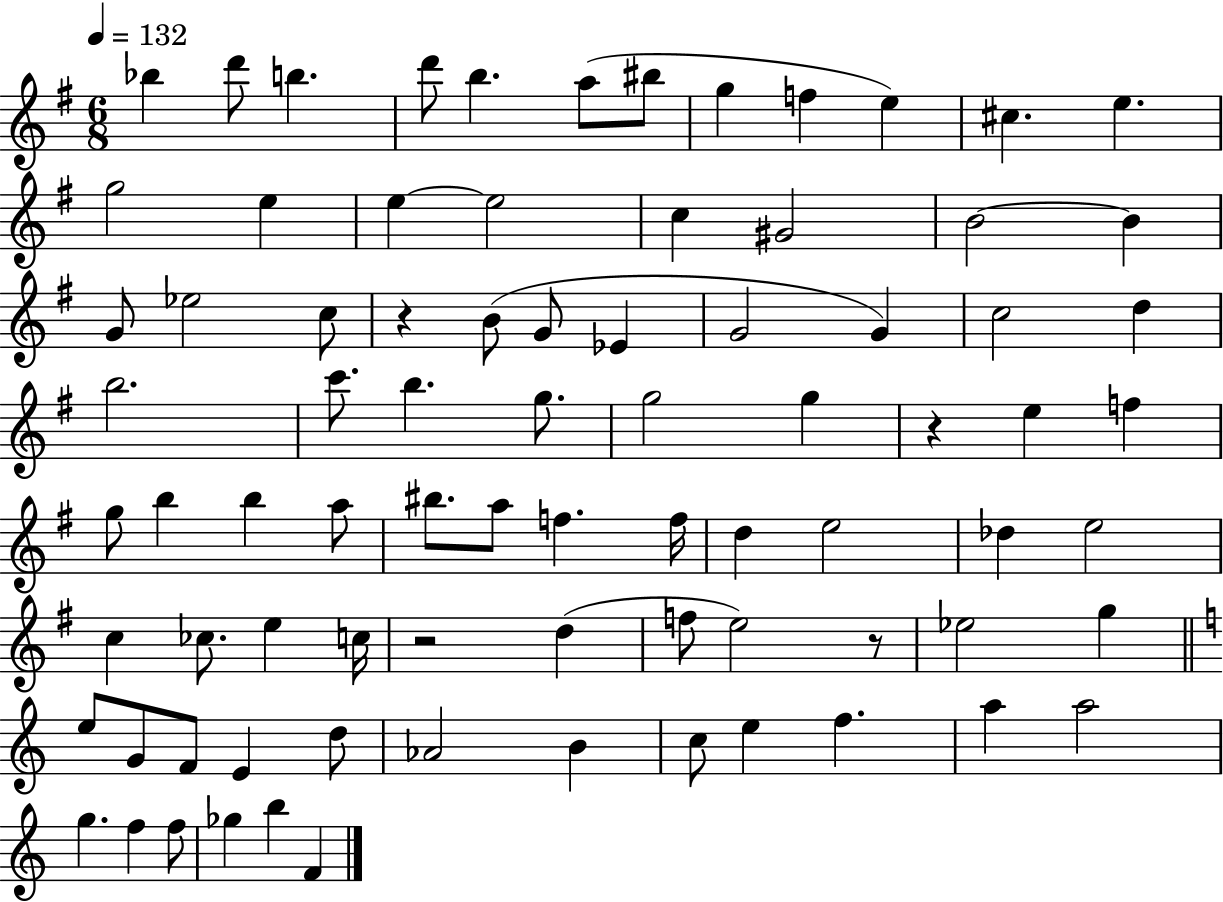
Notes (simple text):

Bb5/q D6/e B5/q. D6/e B5/q. A5/e B#5/e G5/q F5/q E5/q C#5/q. E5/q. G5/h E5/q E5/q E5/h C5/q G#4/h B4/h B4/q G4/e Eb5/h C5/e R/q B4/e G4/e Eb4/q G4/h G4/q C5/h D5/q B5/h. C6/e. B5/q. G5/e. G5/h G5/q R/q E5/q F5/q G5/e B5/q B5/q A5/e B#5/e. A5/e F5/q. F5/s D5/q E5/h Db5/q E5/h C5/q Cb5/e. E5/q C5/s R/h D5/q F5/e E5/h R/e Eb5/h G5/q E5/e G4/e F4/e E4/q D5/e Ab4/h B4/q C5/e E5/q F5/q. A5/q A5/h G5/q. F5/q F5/e Gb5/q B5/q F4/q